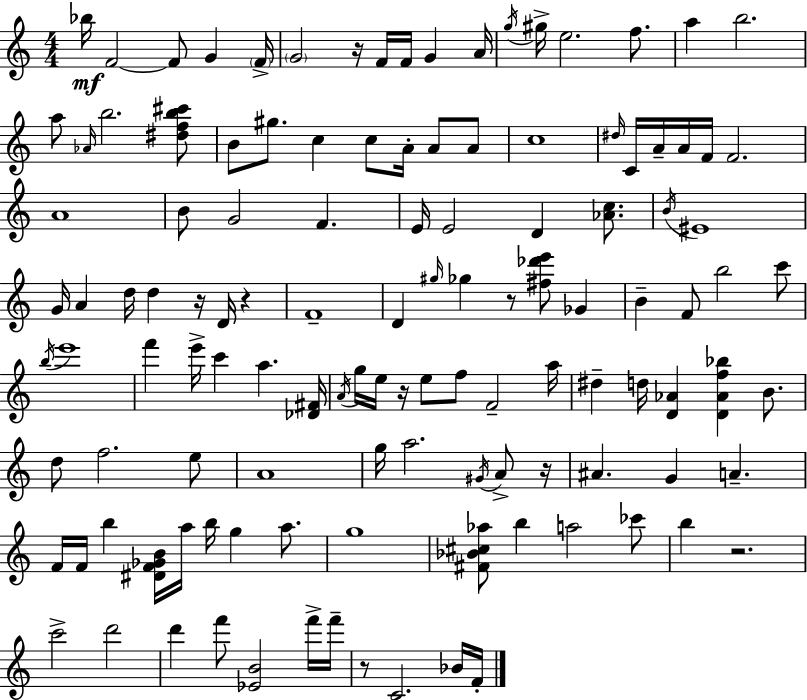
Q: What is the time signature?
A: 4/4